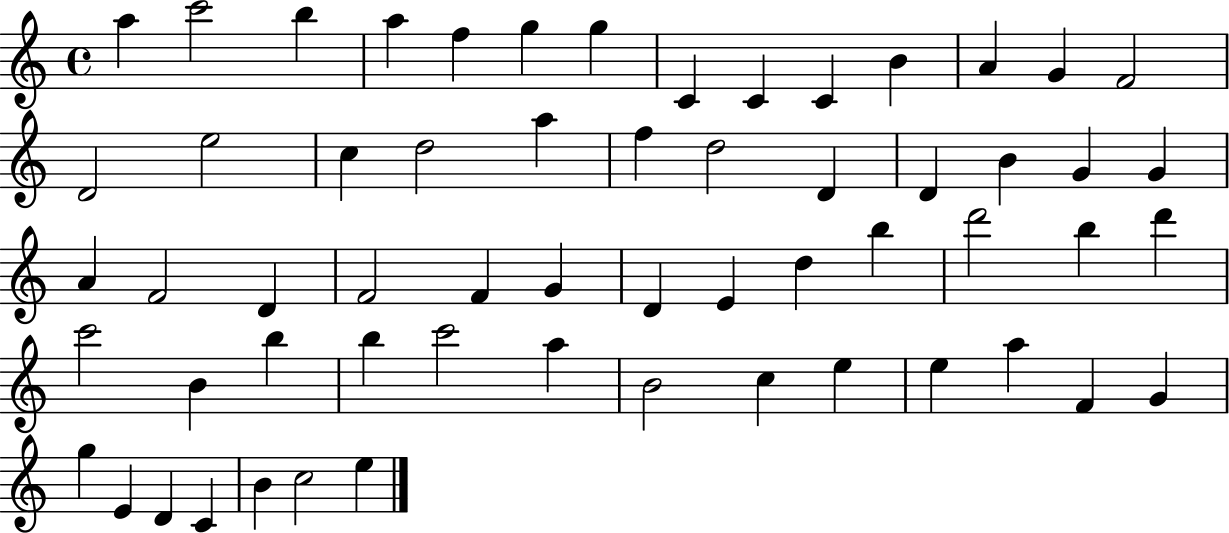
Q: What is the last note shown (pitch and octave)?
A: E5